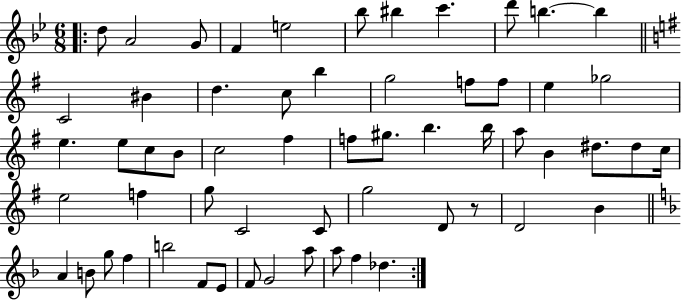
D5/e A4/h G4/e F4/q E5/h Bb5/e B#5/q C6/q. D6/e B5/q. B5/q C4/h B#4/q D5/q. C5/e B5/q G5/h F5/e F5/e E5/q Gb5/h E5/q. E5/e C5/e B4/e C5/h F#5/q F5/e G#5/e. B5/q. B5/s A5/e B4/q D#5/e. D#5/e C5/s E5/h F5/q G5/e C4/h C4/e G5/h D4/e R/e D4/h B4/q A4/q B4/e G5/e F5/q B5/h F4/e E4/e F4/e G4/h A5/e A5/e F5/q Db5/q.